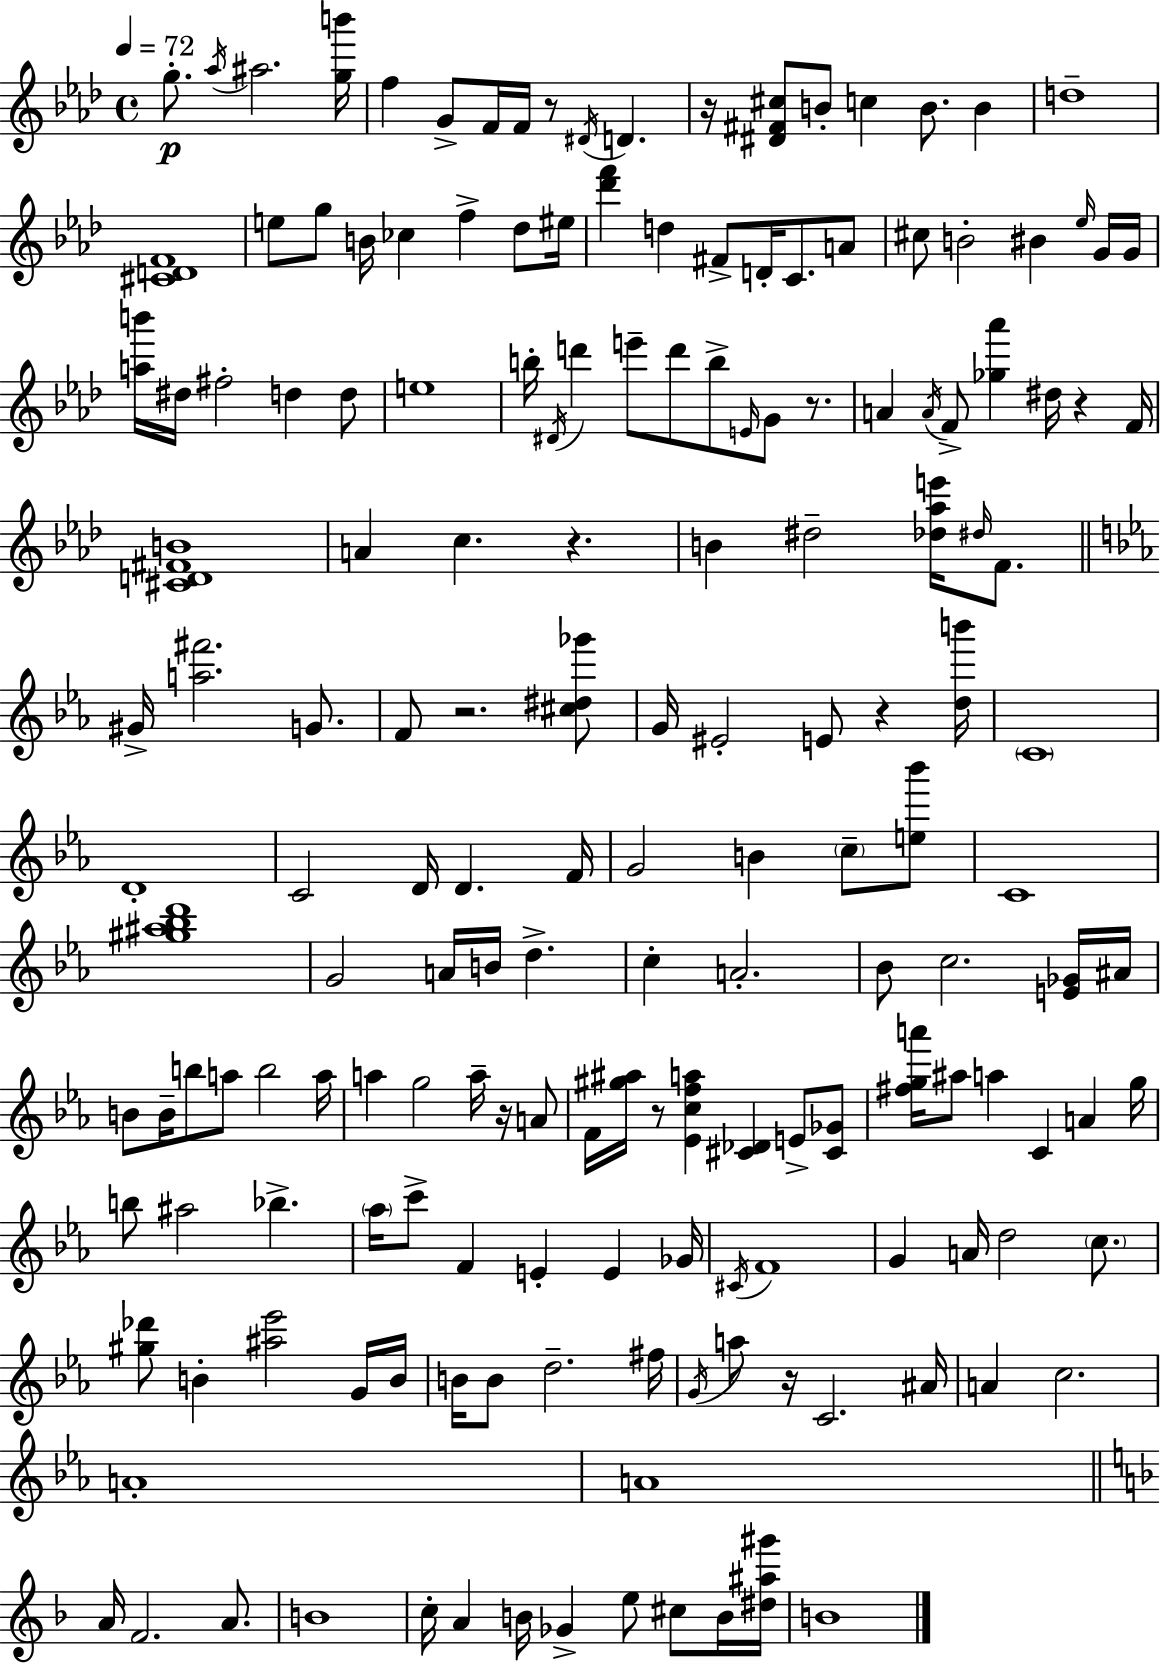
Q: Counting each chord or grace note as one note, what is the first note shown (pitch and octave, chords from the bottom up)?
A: G5